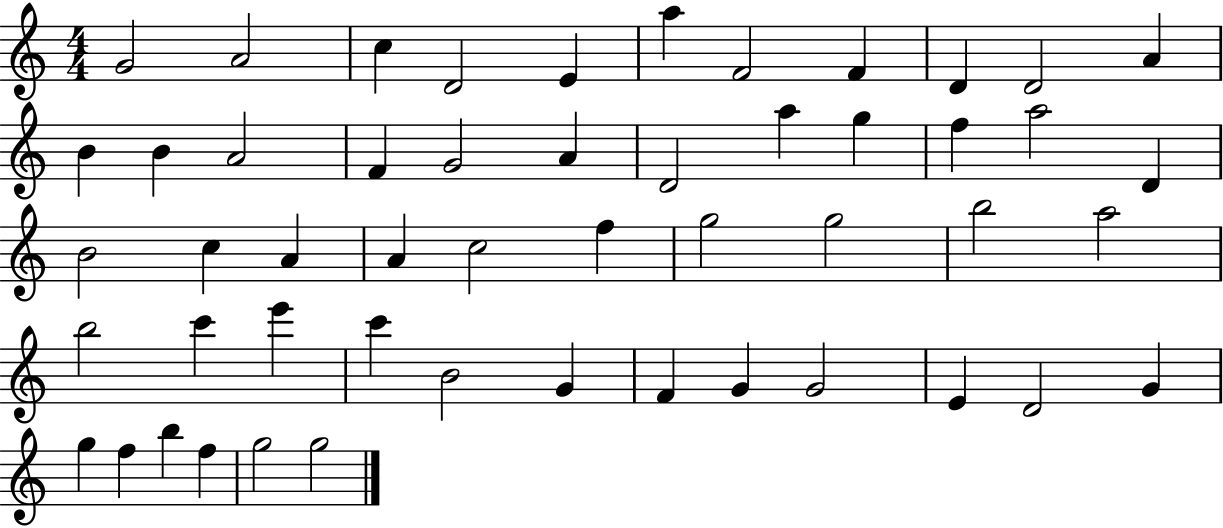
G4/h A4/h C5/q D4/h E4/q A5/q F4/h F4/q D4/q D4/h A4/q B4/q B4/q A4/h F4/q G4/h A4/q D4/h A5/q G5/q F5/q A5/h D4/q B4/h C5/q A4/q A4/q C5/h F5/q G5/h G5/h B5/h A5/h B5/h C6/q E6/q C6/q B4/h G4/q F4/q G4/q G4/h E4/q D4/h G4/q G5/q F5/q B5/q F5/q G5/h G5/h